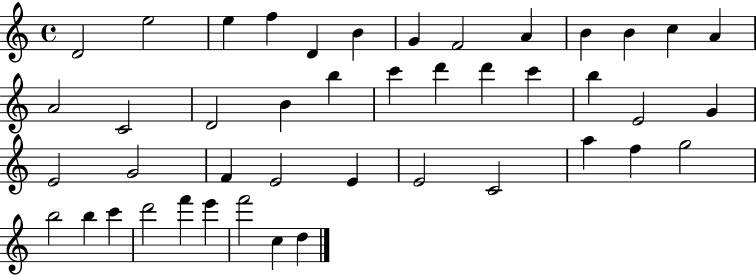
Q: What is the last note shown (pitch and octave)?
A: D5